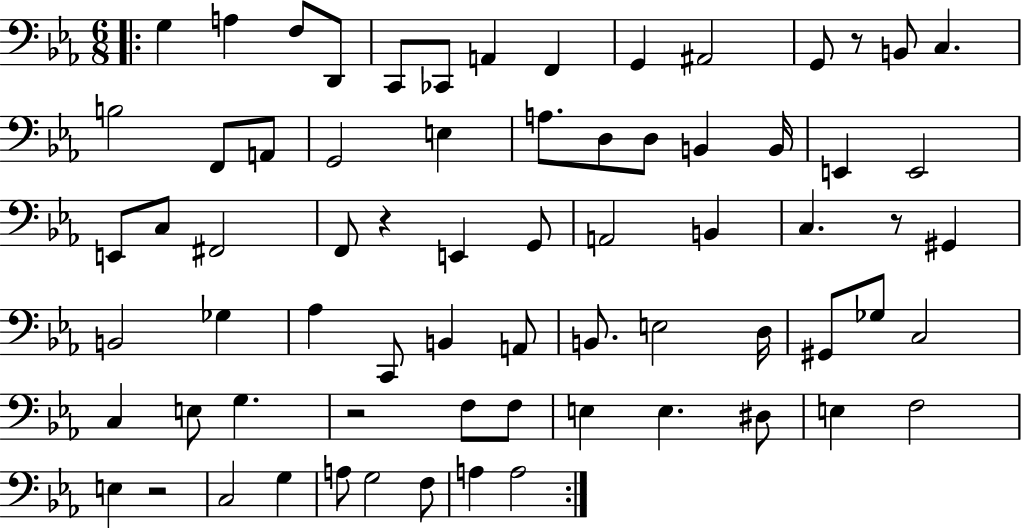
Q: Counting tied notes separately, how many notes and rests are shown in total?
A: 70